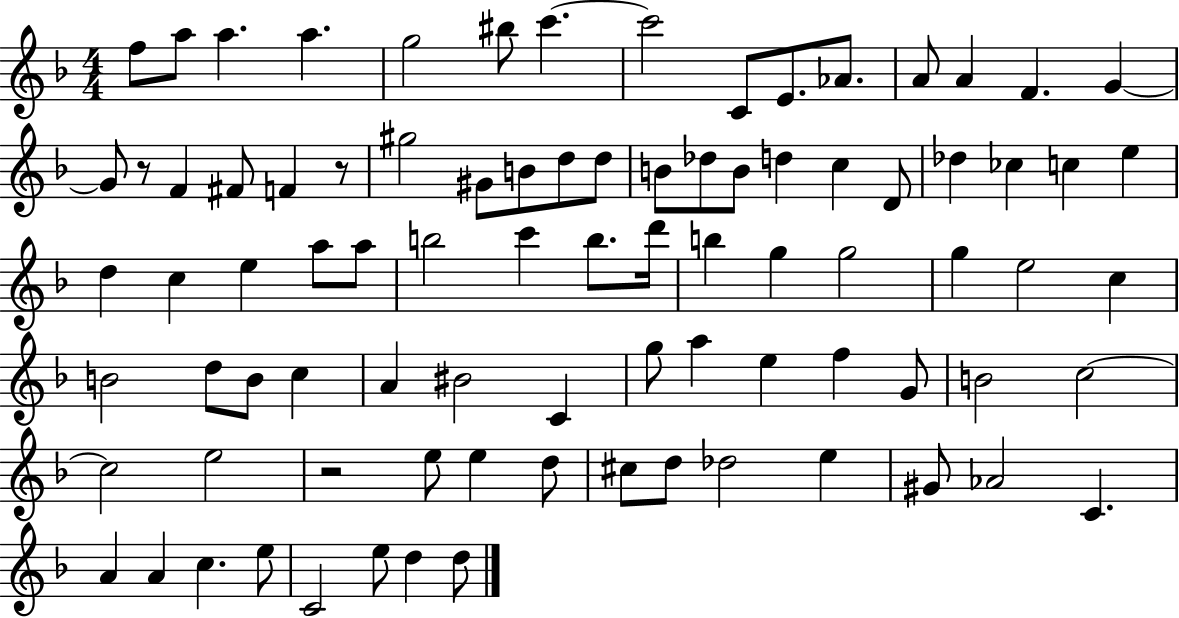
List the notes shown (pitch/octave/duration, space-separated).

F5/e A5/e A5/q. A5/q. G5/h B#5/e C6/q. C6/h C4/e E4/e. Ab4/e. A4/e A4/q F4/q. G4/q G4/e R/e F4/q F#4/e F4/q R/e G#5/h G#4/e B4/e D5/e D5/e B4/e Db5/e B4/e D5/q C5/q D4/e Db5/q Cb5/q C5/q E5/q D5/q C5/q E5/q A5/e A5/e B5/h C6/q B5/e. D6/s B5/q G5/q G5/h G5/q E5/h C5/q B4/h D5/e B4/e C5/q A4/q B#4/h C4/q G5/e A5/q E5/q F5/q G4/e B4/h C5/h C5/h E5/h R/h E5/e E5/q D5/e C#5/e D5/e Db5/h E5/q G#4/e Ab4/h C4/q. A4/q A4/q C5/q. E5/e C4/h E5/e D5/q D5/e